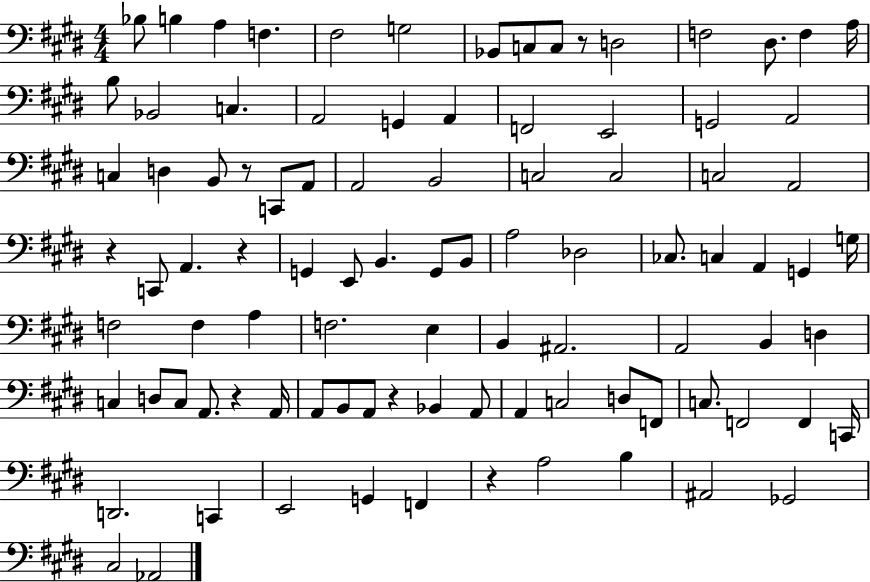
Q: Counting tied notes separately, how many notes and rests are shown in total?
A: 95